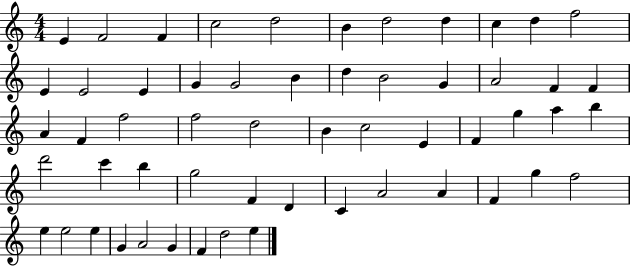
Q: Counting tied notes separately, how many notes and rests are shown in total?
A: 56